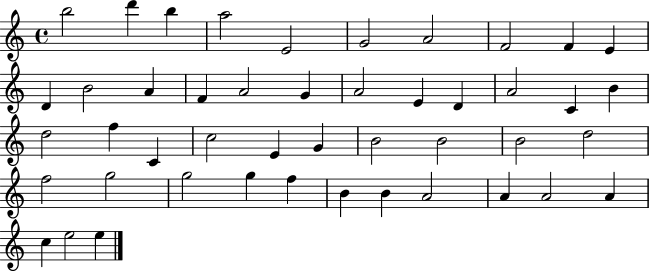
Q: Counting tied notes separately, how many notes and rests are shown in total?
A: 46